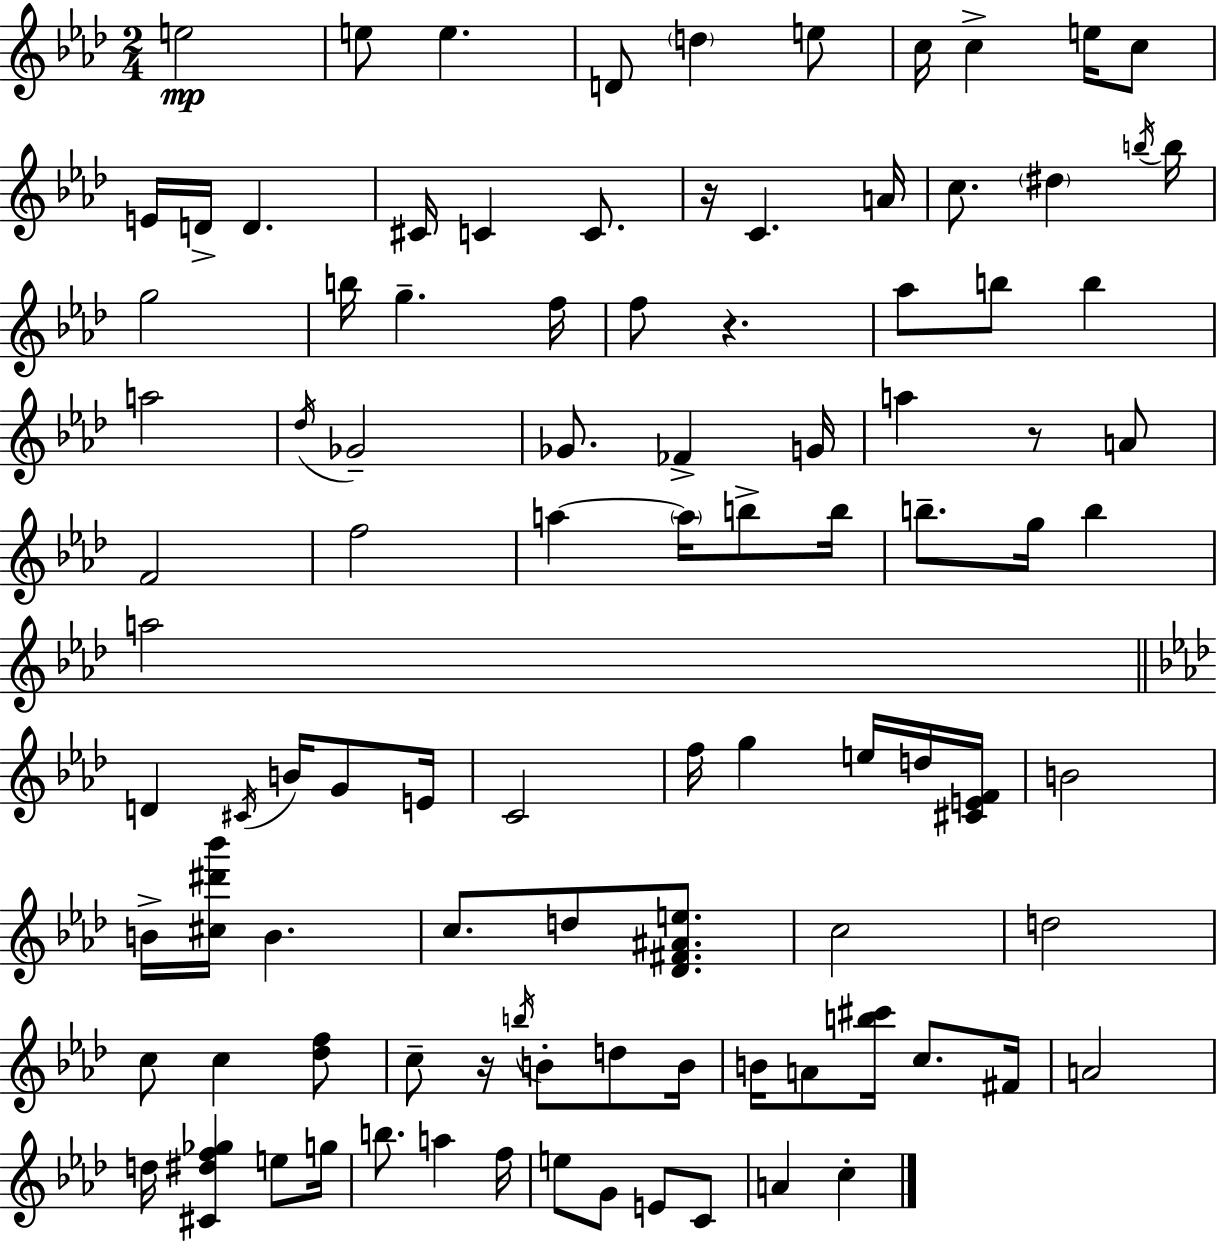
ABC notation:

X:1
T:
M:2/4
L:1/8
K:Fm
!mp!=e4 | =e =e3 | =D =d2 =e | c/2 !accent!c2 =e/2 c |
=E/2 !accent!=D/2 =D3 | ^C/2 =C2 =C3/2 | z/2 C3 =A/2 | c3/2 ^d2 {/=b/2} =b/2 |
g4 | =b/2 !tenuto!g3 f/2 | f z3 | a =b =b2 |
=a4 | {/d/2} !tenuto!_G4 | _G3/2 !accent!_F2 =G/2 | =a2 z =A |
F4 | f4 | =a2- =a/2 !accent!=b =b/2 | !tenuto!=b3/2 g/2 =b2 |
=a4 ||
K:Ab
=D2 {/^C/2} =B/2 G =E/2 | C4 | f/2 g2 =e/2 =d/2 [^C=EF]/2 | =B4 |
!accent!=B/2 [^c^d'_b']/2 =B3 | c3/2 =d [_D^F^A=e]3/2 | c4 | =d4 |
c c2 [df] | !tenuto!c z/2 {/=b/2} .=B =d =B/2 | =B/2 =A [=b^c']/2 =c3/2 ^F/2 | =A4 |
=d/2 [^C^df_g]2 =e =g/2 | =b3/2 =a2 f/2 | =e G =E C | =A2 .c2 |]